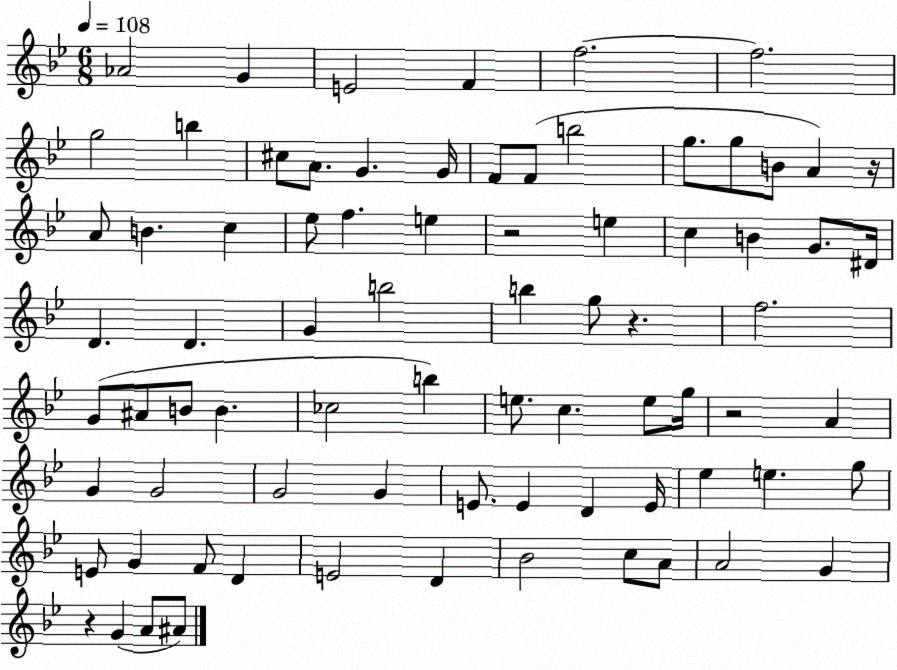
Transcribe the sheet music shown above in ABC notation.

X:1
T:
M:6/8
L:1/8
Q:1/4=108
K:Bb
_A4 G2 | =E4 F2 | f6- | f6 |
g4 =b2 | ^c A3/2 G3 G/2 | F (F =b4 | g3/2 g =B A2) z/2 |
A =B3 c2 | e f3 =e2 | z4 =e2 | c2 =B2 G3/2 ^D/2 |
D3 D3 | G2 =b4 | =b2 g z3 | f6 |
(G ^A =B =B3 | _c4 =b2) | =e3/2 c3 =e g/2 | z4 A2 |
G2 G4 | G4 G2 | =E3/2 =E2 D2 =E/2 | e2 =e3 g |
=E G2 F D2 | =E4 D2 | B4 c A | A4 G2 |
z2 (G2 A ^A) |]